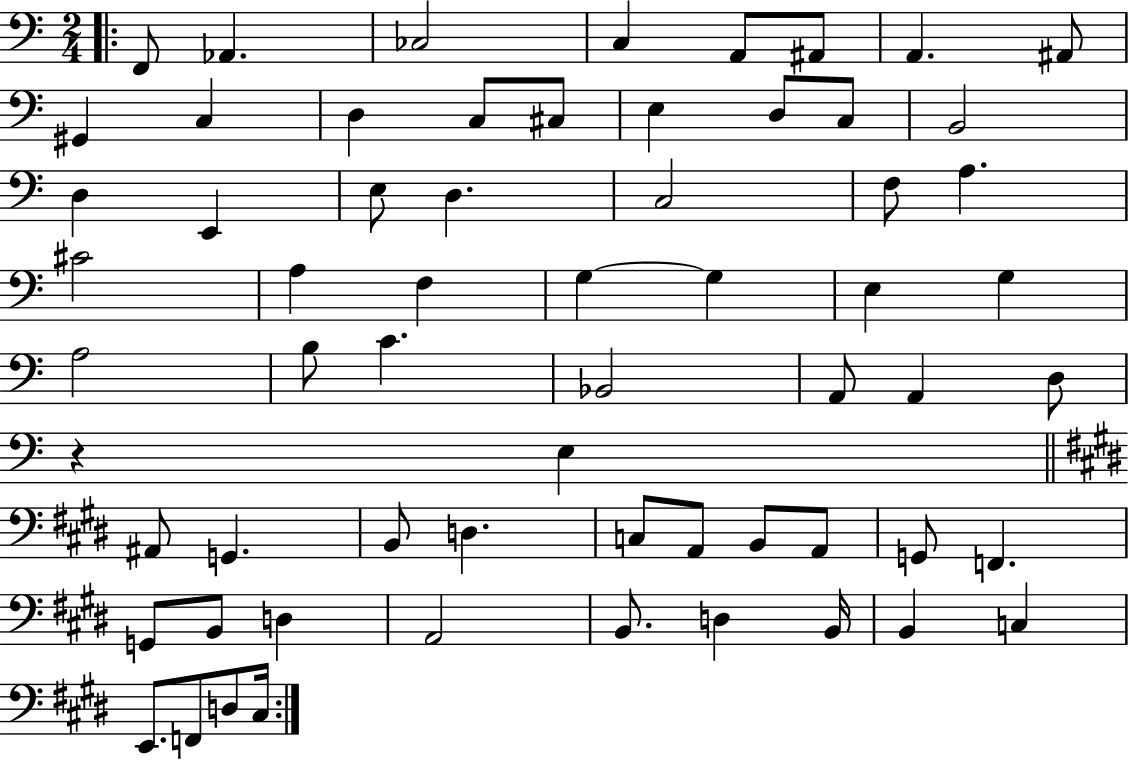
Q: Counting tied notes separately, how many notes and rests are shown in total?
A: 63